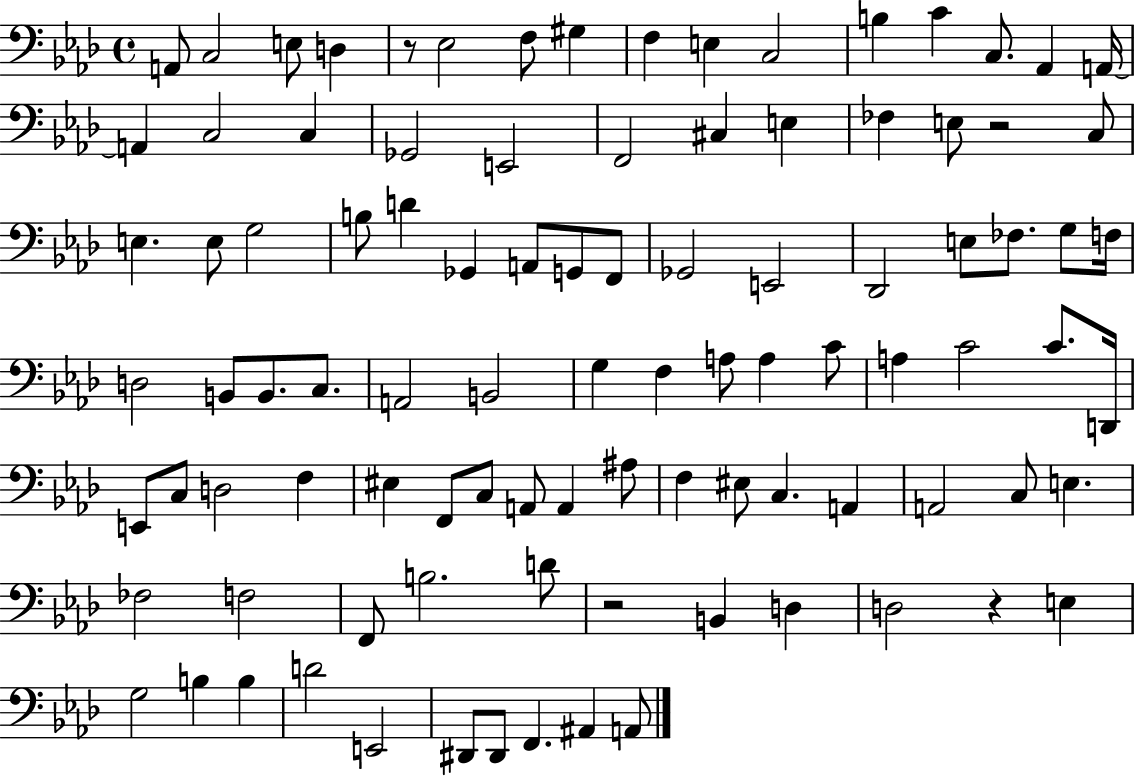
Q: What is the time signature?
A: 4/4